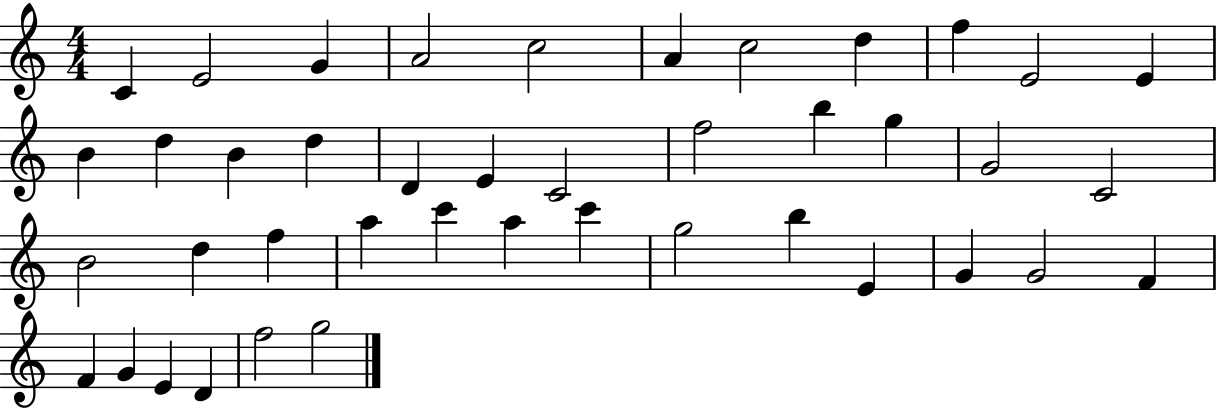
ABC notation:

X:1
T:
M:4/4
L:1/8
K:C
C2 E4 G2 | A4 c4 | A2 c4 d2 | f2 E4 E2 |
B2 d2 B2 d2 | D2 E2 C4 | f4 b2 g2 | G4 C4 |
B4 d2 f2 | a2 c'2 a2 c'2 | g4 b2 E2 | G2 G4 F2 |
F2 G2 E2 D2 | f4 g4 |]